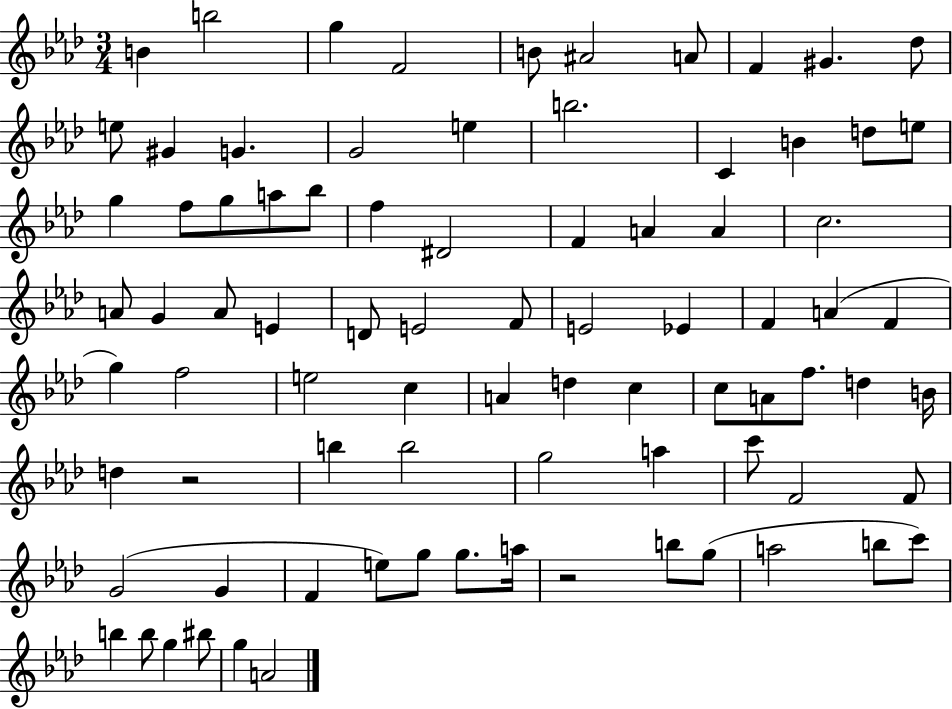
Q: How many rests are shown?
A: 2